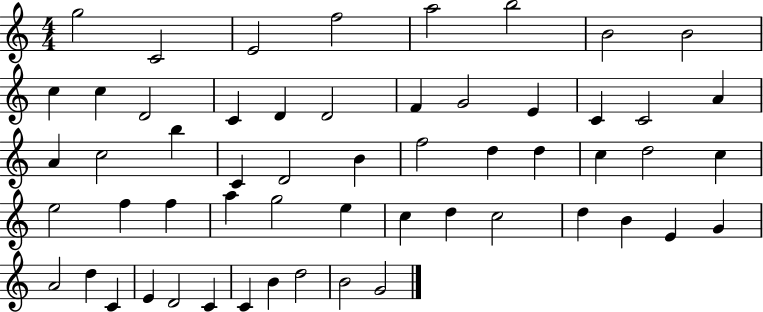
{
  \clef treble
  \numericTimeSignature
  \time 4/4
  \key c \major
  g''2 c'2 | e'2 f''2 | a''2 b''2 | b'2 b'2 | \break c''4 c''4 d'2 | c'4 d'4 d'2 | f'4 g'2 e'4 | c'4 c'2 a'4 | \break a'4 c''2 b''4 | c'4 d'2 b'4 | f''2 d''4 d''4 | c''4 d''2 c''4 | \break e''2 f''4 f''4 | a''4 g''2 e''4 | c''4 d''4 c''2 | d''4 b'4 e'4 g'4 | \break a'2 d''4 c'4 | e'4 d'2 c'4 | c'4 b'4 d''2 | b'2 g'2 | \break \bar "|."
}